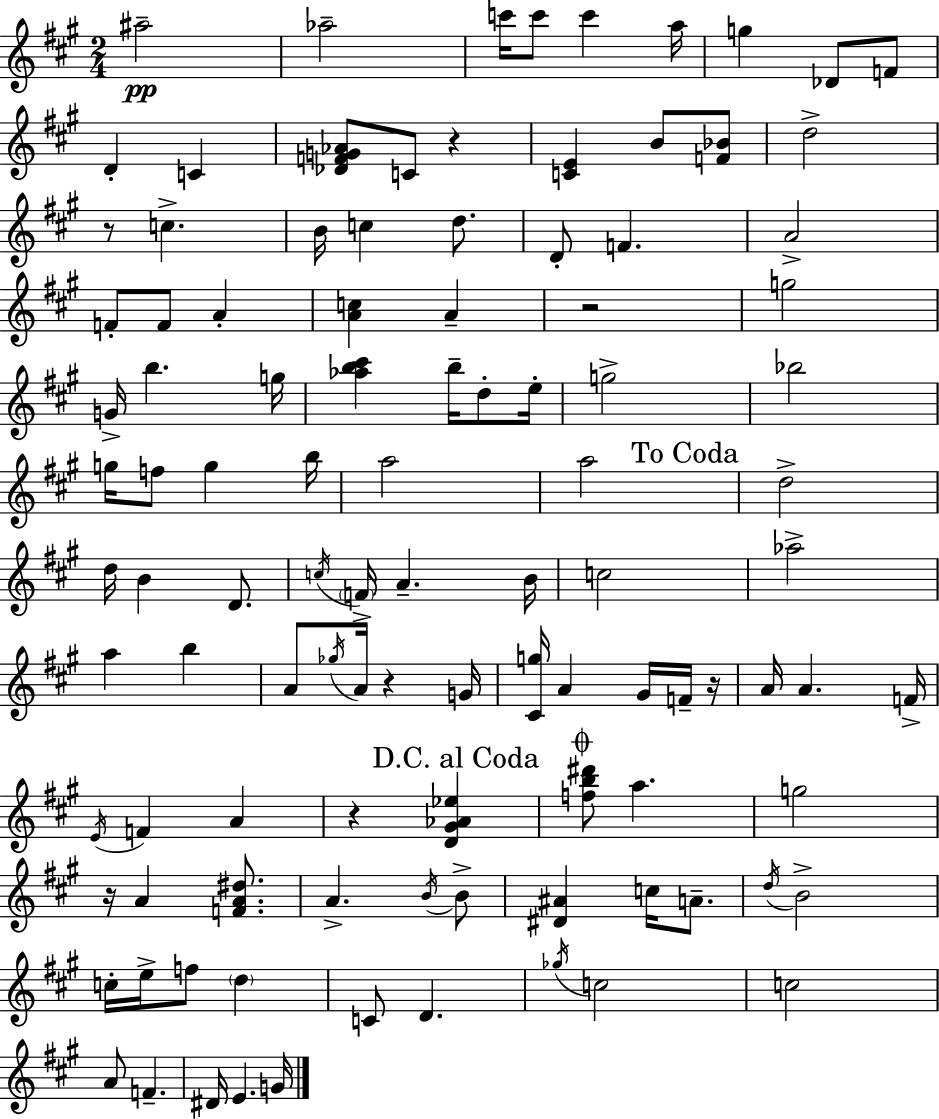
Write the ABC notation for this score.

X:1
T:
M:2/4
L:1/8
K:A
!pp!!tenuto!^a4 | !tenuto!_a4 | =c'/2 =c' =c'2 a/2 | =g2 _D =F |
.D2 =C2 | [_D=F=G_A] =C z2 | [=CE]2 B [=F_B] | !accent!d4 |
z !accent!=c3 | B/2 =c2 d3/2 | .D =F3 | !accent!A4 |
.=F =F .A2 | [A=c]2 !tenuto!A2 | z4 | =g4 |
!accent!=G/2 b3 =g/2 | [_abc']2 !tenuto!b/2 .d .e/2 | !accent!=g4 | _b4 |
=g/2 =f =g2 b/2 | a4 | a4 "^To Coda"| !accent!d4 |
d/2 B2 D3/2 | {/=c/2} !accent!=F/2 !tenuto!A3 B/2 | =c4 | !accent!_a4 |
a2 b2 | A {/_g/2} A/2 z2 =G/2 | [C=g]/2 A2 ^G/2 !tenuto!=F/2 z/2 | A/2 A3 !accent!=F/2 |
{/E/2} =F2 A2 | z2 [DG_A_e]2 "^D.C. al Coda"| !coda![=fb^d'] a3 | =g4 |
z/2 A2 [=FA^d]3/2 | !accent!A3 {/B/2} !accent!B | [^D^A]2 =c/2 !tenuto!=A3/2 | {/d/2} !accent!B4 |
.=c/2 !accent!e/2 =f d2 | =C D3 | {/_g/2} =c4 | =c4 |
A !tenuto!=F3 | ^D/2 E3 =G/2 |]